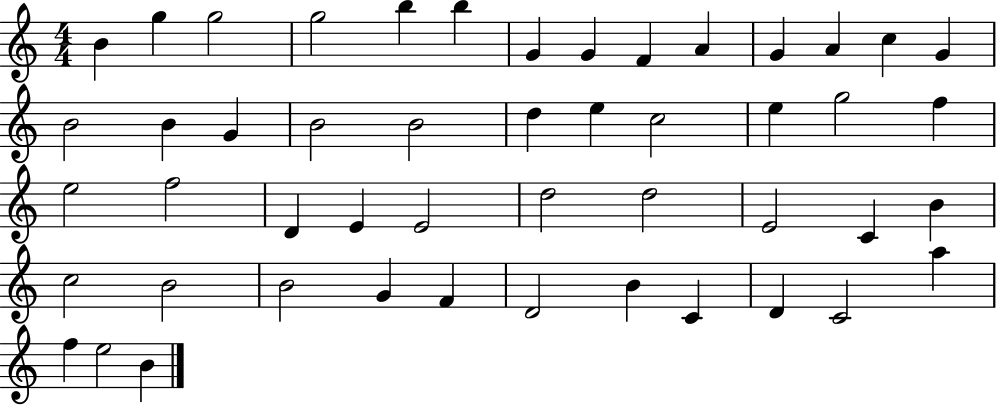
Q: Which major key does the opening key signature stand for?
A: C major